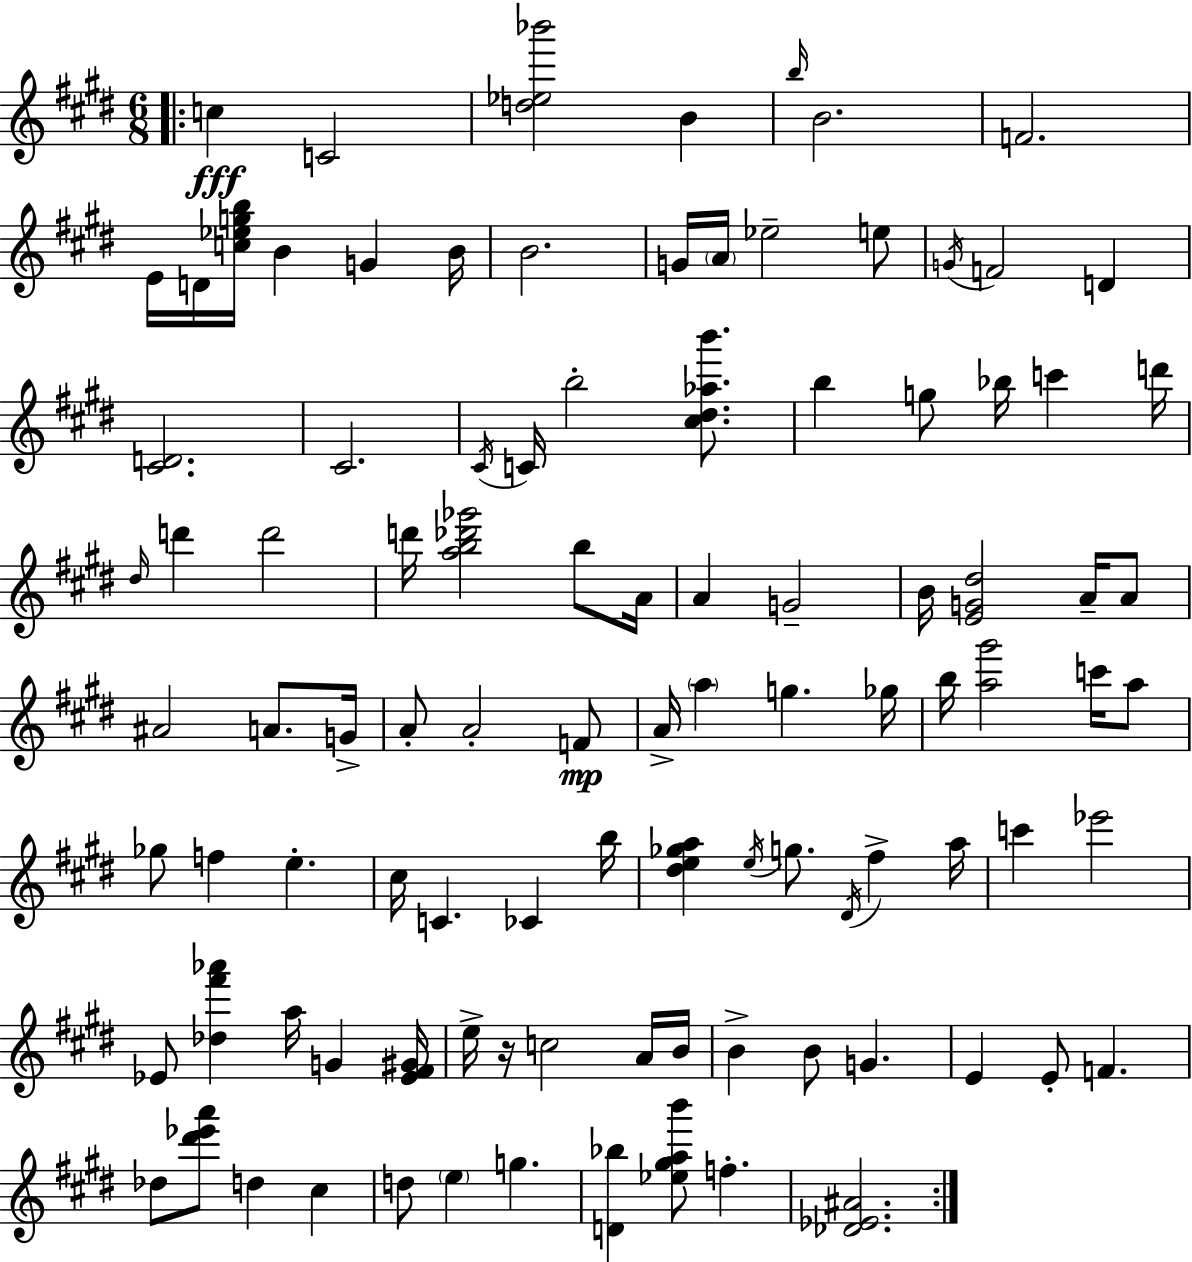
C5/q C4/h [D5,Eb5,Bb6]/h B4/q {B5/s} B4/h. F4/h. E4/s D4/s [C5,Eb5,G5,B5]/s B4/q G4/q B4/s B4/h. G4/s A4/s Eb5/h E5/e {G4/s} F4/h D4/q [C#4,D4]/h. C#4/h. {C#4/s} C4/s B5/h [C#5,D#5,Ab5,B6]/e. B5/q G5/e Bb5/s C6/q D6/s {D#5/s} D6/q D6/h D6/s [A5,B5,Db6,Gb6]/h B5/e A4/s A4/q G4/h B4/s [E4,G4,D#5]/h A4/s A4/e A#4/h A4/e. G4/s A4/e A4/h F4/e A4/s A5/q G5/q. Gb5/s B5/s [A5,G#6]/h C6/s A5/e Gb5/e F5/q E5/q. C#5/s C4/q. Cb4/q B5/s [D#5,E5,Gb5,A5]/q {E5/s} G5/e. {D#4/s} F#5/q A5/s C6/q Eb6/h Eb4/e [Db5,F#6,Ab6]/q A5/s G4/q [Eb4,F#4,G#4]/s E5/s R/s C5/h A4/s B4/s B4/q B4/e G4/q. E4/q E4/e F4/q. Db5/e [D#6,Eb6,A6]/e D5/q C#5/q D5/e E5/q G5/q. [D4,Bb5]/q [Eb5,G#5,A5,B6]/e F5/q. [Db4,Eb4,A#4]/h.